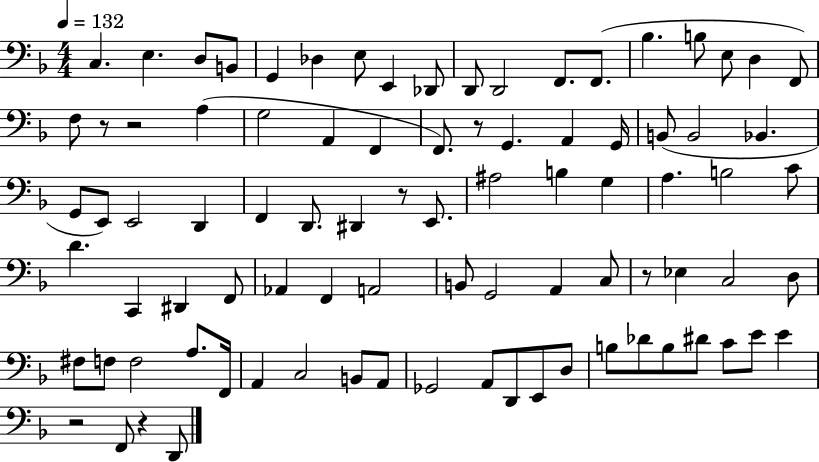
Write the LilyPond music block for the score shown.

{
  \clef bass
  \numericTimeSignature
  \time 4/4
  \key f \major
  \tempo 4 = 132
  c4. e4. d8 b,8 | g,4 des4 e8 e,4 des,8 | d,8 d,2 f,8. f,8.( | bes4. b8 e8 d4 f,8) | \break f8 r8 r2 a4( | g2 a,4 f,4 | f,8.) r8 g,4. a,4 g,16 | b,8( b,2 bes,4. | \break g,8 e,8) e,2 d,4 | f,4 d,8. dis,4 r8 e,8. | ais2 b4 g4 | a4. b2 c'8 | \break d'4. c,4 dis,4 f,8 | aes,4 f,4 a,2 | b,8 g,2 a,4 c8 | r8 ees4 c2 d8 | \break fis8 f8 f2 a8. f,16 | a,4 c2 b,8 a,8 | ges,2 a,8 d,8 e,8 d8 | b8 des'8 b8 dis'8 c'8 e'8 e'4 | \break r2 f,8 r4 d,8 | \bar "|."
}